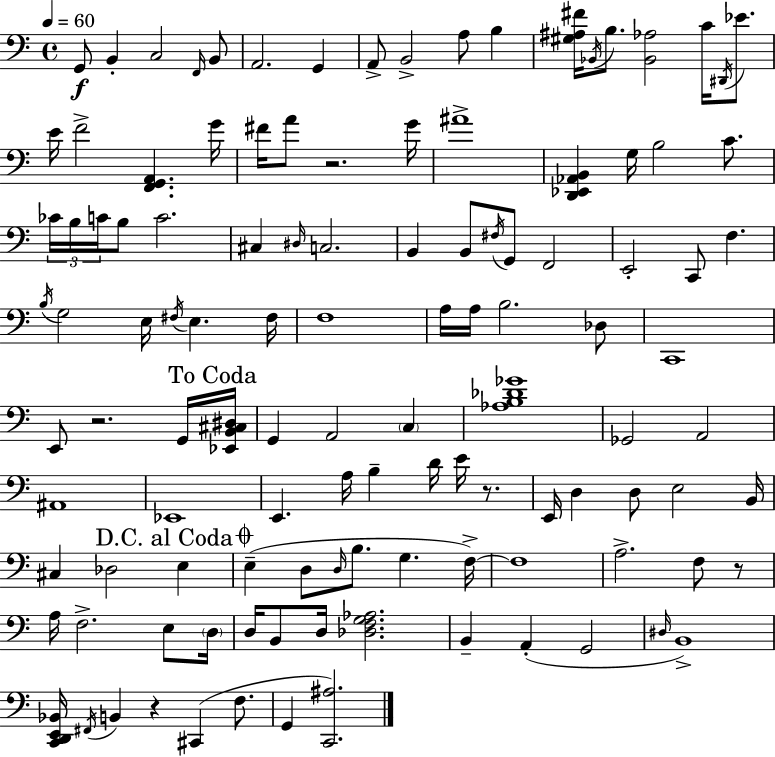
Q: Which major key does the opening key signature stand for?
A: C major